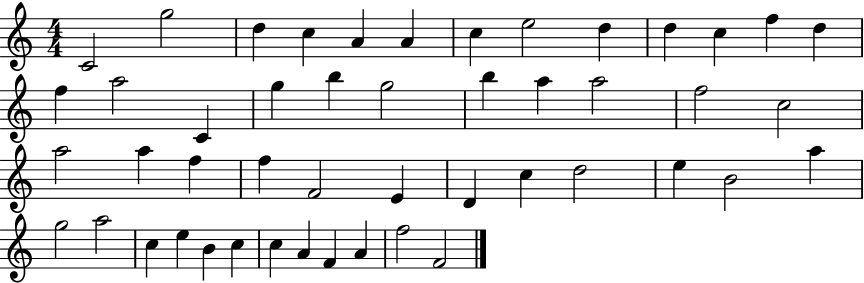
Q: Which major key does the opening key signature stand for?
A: C major